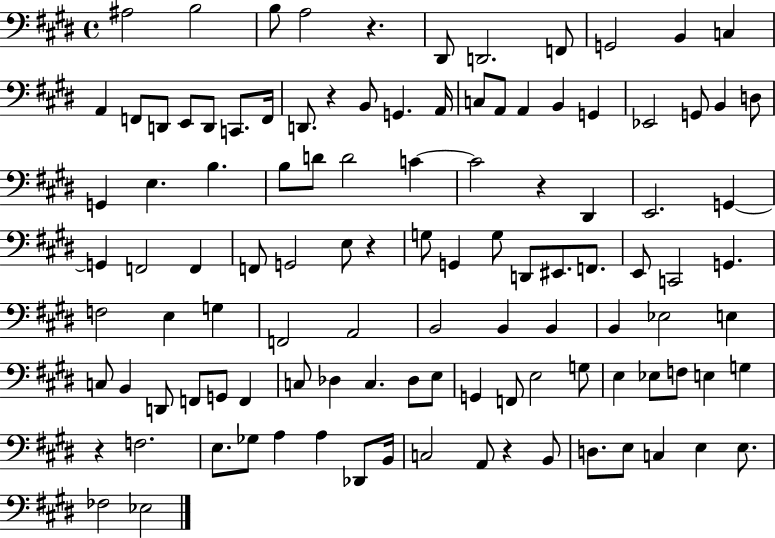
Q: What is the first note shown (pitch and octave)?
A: A#3